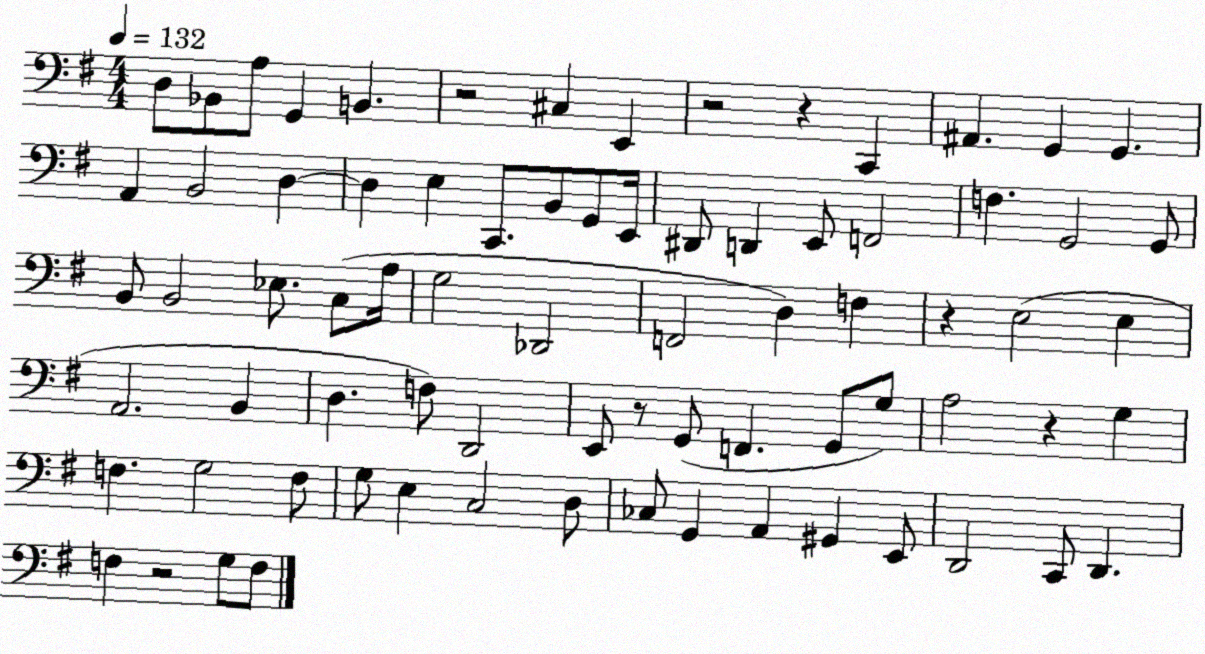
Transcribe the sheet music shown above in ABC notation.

X:1
T:
M:4/4
L:1/8
Q:1/4=132
K:G clef=bass
D, _B,, A, G,,2 =B,,3 | z4 ^C,2 E,,2 | z4 z2 C,,2 | ^A,,3 G,,2 G,,3 |
A,,2 B,,4 D,2- | D,2 E,2 C,,3/2 B,, G,, E,,/2 | ^D,, =D,,2 E,, =F,,4 | =F,3 G,,4 G,, |
B,, B,,4 _E,3/2 (C, A,/2 | G,4 _D,,4 | =F,,4 D,2) =F,2 | z2 (E,4 E,2 |
A,,6 B,,2 | D,3 =F,) D,,4 | E,, z (G,, =F,,3 G,, G,) | A,4 z2 G,2 |
=F,3 G,4 =F, | G, E,2 C,4 D, | _C, G,,2 A,,2 ^G,,2 E,, | D,,4 C,, D,,3 |
=F,2 z4 G, =F, |]